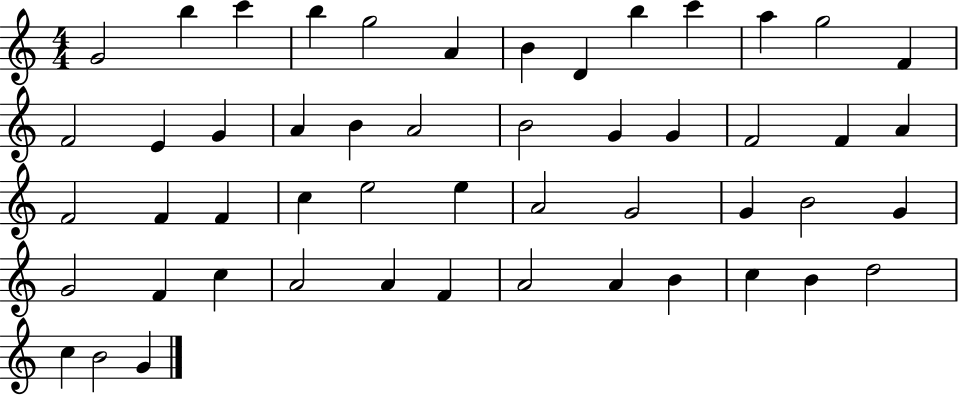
{
  \clef treble
  \numericTimeSignature
  \time 4/4
  \key c \major
  g'2 b''4 c'''4 | b''4 g''2 a'4 | b'4 d'4 b''4 c'''4 | a''4 g''2 f'4 | \break f'2 e'4 g'4 | a'4 b'4 a'2 | b'2 g'4 g'4 | f'2 f'4 a'4 | \break f'2 f'4 f'4 | c''4 e''2 e''4 | a'2 g'2 | g'4 b'2 g'4 | \break g'2 f'4 c''4 | a'2 a'4 f'4 | a'2 a'4 b'4 | c''4 b'4 d''2 | \break c''4 b'2 g'4 | \bar "|."
}